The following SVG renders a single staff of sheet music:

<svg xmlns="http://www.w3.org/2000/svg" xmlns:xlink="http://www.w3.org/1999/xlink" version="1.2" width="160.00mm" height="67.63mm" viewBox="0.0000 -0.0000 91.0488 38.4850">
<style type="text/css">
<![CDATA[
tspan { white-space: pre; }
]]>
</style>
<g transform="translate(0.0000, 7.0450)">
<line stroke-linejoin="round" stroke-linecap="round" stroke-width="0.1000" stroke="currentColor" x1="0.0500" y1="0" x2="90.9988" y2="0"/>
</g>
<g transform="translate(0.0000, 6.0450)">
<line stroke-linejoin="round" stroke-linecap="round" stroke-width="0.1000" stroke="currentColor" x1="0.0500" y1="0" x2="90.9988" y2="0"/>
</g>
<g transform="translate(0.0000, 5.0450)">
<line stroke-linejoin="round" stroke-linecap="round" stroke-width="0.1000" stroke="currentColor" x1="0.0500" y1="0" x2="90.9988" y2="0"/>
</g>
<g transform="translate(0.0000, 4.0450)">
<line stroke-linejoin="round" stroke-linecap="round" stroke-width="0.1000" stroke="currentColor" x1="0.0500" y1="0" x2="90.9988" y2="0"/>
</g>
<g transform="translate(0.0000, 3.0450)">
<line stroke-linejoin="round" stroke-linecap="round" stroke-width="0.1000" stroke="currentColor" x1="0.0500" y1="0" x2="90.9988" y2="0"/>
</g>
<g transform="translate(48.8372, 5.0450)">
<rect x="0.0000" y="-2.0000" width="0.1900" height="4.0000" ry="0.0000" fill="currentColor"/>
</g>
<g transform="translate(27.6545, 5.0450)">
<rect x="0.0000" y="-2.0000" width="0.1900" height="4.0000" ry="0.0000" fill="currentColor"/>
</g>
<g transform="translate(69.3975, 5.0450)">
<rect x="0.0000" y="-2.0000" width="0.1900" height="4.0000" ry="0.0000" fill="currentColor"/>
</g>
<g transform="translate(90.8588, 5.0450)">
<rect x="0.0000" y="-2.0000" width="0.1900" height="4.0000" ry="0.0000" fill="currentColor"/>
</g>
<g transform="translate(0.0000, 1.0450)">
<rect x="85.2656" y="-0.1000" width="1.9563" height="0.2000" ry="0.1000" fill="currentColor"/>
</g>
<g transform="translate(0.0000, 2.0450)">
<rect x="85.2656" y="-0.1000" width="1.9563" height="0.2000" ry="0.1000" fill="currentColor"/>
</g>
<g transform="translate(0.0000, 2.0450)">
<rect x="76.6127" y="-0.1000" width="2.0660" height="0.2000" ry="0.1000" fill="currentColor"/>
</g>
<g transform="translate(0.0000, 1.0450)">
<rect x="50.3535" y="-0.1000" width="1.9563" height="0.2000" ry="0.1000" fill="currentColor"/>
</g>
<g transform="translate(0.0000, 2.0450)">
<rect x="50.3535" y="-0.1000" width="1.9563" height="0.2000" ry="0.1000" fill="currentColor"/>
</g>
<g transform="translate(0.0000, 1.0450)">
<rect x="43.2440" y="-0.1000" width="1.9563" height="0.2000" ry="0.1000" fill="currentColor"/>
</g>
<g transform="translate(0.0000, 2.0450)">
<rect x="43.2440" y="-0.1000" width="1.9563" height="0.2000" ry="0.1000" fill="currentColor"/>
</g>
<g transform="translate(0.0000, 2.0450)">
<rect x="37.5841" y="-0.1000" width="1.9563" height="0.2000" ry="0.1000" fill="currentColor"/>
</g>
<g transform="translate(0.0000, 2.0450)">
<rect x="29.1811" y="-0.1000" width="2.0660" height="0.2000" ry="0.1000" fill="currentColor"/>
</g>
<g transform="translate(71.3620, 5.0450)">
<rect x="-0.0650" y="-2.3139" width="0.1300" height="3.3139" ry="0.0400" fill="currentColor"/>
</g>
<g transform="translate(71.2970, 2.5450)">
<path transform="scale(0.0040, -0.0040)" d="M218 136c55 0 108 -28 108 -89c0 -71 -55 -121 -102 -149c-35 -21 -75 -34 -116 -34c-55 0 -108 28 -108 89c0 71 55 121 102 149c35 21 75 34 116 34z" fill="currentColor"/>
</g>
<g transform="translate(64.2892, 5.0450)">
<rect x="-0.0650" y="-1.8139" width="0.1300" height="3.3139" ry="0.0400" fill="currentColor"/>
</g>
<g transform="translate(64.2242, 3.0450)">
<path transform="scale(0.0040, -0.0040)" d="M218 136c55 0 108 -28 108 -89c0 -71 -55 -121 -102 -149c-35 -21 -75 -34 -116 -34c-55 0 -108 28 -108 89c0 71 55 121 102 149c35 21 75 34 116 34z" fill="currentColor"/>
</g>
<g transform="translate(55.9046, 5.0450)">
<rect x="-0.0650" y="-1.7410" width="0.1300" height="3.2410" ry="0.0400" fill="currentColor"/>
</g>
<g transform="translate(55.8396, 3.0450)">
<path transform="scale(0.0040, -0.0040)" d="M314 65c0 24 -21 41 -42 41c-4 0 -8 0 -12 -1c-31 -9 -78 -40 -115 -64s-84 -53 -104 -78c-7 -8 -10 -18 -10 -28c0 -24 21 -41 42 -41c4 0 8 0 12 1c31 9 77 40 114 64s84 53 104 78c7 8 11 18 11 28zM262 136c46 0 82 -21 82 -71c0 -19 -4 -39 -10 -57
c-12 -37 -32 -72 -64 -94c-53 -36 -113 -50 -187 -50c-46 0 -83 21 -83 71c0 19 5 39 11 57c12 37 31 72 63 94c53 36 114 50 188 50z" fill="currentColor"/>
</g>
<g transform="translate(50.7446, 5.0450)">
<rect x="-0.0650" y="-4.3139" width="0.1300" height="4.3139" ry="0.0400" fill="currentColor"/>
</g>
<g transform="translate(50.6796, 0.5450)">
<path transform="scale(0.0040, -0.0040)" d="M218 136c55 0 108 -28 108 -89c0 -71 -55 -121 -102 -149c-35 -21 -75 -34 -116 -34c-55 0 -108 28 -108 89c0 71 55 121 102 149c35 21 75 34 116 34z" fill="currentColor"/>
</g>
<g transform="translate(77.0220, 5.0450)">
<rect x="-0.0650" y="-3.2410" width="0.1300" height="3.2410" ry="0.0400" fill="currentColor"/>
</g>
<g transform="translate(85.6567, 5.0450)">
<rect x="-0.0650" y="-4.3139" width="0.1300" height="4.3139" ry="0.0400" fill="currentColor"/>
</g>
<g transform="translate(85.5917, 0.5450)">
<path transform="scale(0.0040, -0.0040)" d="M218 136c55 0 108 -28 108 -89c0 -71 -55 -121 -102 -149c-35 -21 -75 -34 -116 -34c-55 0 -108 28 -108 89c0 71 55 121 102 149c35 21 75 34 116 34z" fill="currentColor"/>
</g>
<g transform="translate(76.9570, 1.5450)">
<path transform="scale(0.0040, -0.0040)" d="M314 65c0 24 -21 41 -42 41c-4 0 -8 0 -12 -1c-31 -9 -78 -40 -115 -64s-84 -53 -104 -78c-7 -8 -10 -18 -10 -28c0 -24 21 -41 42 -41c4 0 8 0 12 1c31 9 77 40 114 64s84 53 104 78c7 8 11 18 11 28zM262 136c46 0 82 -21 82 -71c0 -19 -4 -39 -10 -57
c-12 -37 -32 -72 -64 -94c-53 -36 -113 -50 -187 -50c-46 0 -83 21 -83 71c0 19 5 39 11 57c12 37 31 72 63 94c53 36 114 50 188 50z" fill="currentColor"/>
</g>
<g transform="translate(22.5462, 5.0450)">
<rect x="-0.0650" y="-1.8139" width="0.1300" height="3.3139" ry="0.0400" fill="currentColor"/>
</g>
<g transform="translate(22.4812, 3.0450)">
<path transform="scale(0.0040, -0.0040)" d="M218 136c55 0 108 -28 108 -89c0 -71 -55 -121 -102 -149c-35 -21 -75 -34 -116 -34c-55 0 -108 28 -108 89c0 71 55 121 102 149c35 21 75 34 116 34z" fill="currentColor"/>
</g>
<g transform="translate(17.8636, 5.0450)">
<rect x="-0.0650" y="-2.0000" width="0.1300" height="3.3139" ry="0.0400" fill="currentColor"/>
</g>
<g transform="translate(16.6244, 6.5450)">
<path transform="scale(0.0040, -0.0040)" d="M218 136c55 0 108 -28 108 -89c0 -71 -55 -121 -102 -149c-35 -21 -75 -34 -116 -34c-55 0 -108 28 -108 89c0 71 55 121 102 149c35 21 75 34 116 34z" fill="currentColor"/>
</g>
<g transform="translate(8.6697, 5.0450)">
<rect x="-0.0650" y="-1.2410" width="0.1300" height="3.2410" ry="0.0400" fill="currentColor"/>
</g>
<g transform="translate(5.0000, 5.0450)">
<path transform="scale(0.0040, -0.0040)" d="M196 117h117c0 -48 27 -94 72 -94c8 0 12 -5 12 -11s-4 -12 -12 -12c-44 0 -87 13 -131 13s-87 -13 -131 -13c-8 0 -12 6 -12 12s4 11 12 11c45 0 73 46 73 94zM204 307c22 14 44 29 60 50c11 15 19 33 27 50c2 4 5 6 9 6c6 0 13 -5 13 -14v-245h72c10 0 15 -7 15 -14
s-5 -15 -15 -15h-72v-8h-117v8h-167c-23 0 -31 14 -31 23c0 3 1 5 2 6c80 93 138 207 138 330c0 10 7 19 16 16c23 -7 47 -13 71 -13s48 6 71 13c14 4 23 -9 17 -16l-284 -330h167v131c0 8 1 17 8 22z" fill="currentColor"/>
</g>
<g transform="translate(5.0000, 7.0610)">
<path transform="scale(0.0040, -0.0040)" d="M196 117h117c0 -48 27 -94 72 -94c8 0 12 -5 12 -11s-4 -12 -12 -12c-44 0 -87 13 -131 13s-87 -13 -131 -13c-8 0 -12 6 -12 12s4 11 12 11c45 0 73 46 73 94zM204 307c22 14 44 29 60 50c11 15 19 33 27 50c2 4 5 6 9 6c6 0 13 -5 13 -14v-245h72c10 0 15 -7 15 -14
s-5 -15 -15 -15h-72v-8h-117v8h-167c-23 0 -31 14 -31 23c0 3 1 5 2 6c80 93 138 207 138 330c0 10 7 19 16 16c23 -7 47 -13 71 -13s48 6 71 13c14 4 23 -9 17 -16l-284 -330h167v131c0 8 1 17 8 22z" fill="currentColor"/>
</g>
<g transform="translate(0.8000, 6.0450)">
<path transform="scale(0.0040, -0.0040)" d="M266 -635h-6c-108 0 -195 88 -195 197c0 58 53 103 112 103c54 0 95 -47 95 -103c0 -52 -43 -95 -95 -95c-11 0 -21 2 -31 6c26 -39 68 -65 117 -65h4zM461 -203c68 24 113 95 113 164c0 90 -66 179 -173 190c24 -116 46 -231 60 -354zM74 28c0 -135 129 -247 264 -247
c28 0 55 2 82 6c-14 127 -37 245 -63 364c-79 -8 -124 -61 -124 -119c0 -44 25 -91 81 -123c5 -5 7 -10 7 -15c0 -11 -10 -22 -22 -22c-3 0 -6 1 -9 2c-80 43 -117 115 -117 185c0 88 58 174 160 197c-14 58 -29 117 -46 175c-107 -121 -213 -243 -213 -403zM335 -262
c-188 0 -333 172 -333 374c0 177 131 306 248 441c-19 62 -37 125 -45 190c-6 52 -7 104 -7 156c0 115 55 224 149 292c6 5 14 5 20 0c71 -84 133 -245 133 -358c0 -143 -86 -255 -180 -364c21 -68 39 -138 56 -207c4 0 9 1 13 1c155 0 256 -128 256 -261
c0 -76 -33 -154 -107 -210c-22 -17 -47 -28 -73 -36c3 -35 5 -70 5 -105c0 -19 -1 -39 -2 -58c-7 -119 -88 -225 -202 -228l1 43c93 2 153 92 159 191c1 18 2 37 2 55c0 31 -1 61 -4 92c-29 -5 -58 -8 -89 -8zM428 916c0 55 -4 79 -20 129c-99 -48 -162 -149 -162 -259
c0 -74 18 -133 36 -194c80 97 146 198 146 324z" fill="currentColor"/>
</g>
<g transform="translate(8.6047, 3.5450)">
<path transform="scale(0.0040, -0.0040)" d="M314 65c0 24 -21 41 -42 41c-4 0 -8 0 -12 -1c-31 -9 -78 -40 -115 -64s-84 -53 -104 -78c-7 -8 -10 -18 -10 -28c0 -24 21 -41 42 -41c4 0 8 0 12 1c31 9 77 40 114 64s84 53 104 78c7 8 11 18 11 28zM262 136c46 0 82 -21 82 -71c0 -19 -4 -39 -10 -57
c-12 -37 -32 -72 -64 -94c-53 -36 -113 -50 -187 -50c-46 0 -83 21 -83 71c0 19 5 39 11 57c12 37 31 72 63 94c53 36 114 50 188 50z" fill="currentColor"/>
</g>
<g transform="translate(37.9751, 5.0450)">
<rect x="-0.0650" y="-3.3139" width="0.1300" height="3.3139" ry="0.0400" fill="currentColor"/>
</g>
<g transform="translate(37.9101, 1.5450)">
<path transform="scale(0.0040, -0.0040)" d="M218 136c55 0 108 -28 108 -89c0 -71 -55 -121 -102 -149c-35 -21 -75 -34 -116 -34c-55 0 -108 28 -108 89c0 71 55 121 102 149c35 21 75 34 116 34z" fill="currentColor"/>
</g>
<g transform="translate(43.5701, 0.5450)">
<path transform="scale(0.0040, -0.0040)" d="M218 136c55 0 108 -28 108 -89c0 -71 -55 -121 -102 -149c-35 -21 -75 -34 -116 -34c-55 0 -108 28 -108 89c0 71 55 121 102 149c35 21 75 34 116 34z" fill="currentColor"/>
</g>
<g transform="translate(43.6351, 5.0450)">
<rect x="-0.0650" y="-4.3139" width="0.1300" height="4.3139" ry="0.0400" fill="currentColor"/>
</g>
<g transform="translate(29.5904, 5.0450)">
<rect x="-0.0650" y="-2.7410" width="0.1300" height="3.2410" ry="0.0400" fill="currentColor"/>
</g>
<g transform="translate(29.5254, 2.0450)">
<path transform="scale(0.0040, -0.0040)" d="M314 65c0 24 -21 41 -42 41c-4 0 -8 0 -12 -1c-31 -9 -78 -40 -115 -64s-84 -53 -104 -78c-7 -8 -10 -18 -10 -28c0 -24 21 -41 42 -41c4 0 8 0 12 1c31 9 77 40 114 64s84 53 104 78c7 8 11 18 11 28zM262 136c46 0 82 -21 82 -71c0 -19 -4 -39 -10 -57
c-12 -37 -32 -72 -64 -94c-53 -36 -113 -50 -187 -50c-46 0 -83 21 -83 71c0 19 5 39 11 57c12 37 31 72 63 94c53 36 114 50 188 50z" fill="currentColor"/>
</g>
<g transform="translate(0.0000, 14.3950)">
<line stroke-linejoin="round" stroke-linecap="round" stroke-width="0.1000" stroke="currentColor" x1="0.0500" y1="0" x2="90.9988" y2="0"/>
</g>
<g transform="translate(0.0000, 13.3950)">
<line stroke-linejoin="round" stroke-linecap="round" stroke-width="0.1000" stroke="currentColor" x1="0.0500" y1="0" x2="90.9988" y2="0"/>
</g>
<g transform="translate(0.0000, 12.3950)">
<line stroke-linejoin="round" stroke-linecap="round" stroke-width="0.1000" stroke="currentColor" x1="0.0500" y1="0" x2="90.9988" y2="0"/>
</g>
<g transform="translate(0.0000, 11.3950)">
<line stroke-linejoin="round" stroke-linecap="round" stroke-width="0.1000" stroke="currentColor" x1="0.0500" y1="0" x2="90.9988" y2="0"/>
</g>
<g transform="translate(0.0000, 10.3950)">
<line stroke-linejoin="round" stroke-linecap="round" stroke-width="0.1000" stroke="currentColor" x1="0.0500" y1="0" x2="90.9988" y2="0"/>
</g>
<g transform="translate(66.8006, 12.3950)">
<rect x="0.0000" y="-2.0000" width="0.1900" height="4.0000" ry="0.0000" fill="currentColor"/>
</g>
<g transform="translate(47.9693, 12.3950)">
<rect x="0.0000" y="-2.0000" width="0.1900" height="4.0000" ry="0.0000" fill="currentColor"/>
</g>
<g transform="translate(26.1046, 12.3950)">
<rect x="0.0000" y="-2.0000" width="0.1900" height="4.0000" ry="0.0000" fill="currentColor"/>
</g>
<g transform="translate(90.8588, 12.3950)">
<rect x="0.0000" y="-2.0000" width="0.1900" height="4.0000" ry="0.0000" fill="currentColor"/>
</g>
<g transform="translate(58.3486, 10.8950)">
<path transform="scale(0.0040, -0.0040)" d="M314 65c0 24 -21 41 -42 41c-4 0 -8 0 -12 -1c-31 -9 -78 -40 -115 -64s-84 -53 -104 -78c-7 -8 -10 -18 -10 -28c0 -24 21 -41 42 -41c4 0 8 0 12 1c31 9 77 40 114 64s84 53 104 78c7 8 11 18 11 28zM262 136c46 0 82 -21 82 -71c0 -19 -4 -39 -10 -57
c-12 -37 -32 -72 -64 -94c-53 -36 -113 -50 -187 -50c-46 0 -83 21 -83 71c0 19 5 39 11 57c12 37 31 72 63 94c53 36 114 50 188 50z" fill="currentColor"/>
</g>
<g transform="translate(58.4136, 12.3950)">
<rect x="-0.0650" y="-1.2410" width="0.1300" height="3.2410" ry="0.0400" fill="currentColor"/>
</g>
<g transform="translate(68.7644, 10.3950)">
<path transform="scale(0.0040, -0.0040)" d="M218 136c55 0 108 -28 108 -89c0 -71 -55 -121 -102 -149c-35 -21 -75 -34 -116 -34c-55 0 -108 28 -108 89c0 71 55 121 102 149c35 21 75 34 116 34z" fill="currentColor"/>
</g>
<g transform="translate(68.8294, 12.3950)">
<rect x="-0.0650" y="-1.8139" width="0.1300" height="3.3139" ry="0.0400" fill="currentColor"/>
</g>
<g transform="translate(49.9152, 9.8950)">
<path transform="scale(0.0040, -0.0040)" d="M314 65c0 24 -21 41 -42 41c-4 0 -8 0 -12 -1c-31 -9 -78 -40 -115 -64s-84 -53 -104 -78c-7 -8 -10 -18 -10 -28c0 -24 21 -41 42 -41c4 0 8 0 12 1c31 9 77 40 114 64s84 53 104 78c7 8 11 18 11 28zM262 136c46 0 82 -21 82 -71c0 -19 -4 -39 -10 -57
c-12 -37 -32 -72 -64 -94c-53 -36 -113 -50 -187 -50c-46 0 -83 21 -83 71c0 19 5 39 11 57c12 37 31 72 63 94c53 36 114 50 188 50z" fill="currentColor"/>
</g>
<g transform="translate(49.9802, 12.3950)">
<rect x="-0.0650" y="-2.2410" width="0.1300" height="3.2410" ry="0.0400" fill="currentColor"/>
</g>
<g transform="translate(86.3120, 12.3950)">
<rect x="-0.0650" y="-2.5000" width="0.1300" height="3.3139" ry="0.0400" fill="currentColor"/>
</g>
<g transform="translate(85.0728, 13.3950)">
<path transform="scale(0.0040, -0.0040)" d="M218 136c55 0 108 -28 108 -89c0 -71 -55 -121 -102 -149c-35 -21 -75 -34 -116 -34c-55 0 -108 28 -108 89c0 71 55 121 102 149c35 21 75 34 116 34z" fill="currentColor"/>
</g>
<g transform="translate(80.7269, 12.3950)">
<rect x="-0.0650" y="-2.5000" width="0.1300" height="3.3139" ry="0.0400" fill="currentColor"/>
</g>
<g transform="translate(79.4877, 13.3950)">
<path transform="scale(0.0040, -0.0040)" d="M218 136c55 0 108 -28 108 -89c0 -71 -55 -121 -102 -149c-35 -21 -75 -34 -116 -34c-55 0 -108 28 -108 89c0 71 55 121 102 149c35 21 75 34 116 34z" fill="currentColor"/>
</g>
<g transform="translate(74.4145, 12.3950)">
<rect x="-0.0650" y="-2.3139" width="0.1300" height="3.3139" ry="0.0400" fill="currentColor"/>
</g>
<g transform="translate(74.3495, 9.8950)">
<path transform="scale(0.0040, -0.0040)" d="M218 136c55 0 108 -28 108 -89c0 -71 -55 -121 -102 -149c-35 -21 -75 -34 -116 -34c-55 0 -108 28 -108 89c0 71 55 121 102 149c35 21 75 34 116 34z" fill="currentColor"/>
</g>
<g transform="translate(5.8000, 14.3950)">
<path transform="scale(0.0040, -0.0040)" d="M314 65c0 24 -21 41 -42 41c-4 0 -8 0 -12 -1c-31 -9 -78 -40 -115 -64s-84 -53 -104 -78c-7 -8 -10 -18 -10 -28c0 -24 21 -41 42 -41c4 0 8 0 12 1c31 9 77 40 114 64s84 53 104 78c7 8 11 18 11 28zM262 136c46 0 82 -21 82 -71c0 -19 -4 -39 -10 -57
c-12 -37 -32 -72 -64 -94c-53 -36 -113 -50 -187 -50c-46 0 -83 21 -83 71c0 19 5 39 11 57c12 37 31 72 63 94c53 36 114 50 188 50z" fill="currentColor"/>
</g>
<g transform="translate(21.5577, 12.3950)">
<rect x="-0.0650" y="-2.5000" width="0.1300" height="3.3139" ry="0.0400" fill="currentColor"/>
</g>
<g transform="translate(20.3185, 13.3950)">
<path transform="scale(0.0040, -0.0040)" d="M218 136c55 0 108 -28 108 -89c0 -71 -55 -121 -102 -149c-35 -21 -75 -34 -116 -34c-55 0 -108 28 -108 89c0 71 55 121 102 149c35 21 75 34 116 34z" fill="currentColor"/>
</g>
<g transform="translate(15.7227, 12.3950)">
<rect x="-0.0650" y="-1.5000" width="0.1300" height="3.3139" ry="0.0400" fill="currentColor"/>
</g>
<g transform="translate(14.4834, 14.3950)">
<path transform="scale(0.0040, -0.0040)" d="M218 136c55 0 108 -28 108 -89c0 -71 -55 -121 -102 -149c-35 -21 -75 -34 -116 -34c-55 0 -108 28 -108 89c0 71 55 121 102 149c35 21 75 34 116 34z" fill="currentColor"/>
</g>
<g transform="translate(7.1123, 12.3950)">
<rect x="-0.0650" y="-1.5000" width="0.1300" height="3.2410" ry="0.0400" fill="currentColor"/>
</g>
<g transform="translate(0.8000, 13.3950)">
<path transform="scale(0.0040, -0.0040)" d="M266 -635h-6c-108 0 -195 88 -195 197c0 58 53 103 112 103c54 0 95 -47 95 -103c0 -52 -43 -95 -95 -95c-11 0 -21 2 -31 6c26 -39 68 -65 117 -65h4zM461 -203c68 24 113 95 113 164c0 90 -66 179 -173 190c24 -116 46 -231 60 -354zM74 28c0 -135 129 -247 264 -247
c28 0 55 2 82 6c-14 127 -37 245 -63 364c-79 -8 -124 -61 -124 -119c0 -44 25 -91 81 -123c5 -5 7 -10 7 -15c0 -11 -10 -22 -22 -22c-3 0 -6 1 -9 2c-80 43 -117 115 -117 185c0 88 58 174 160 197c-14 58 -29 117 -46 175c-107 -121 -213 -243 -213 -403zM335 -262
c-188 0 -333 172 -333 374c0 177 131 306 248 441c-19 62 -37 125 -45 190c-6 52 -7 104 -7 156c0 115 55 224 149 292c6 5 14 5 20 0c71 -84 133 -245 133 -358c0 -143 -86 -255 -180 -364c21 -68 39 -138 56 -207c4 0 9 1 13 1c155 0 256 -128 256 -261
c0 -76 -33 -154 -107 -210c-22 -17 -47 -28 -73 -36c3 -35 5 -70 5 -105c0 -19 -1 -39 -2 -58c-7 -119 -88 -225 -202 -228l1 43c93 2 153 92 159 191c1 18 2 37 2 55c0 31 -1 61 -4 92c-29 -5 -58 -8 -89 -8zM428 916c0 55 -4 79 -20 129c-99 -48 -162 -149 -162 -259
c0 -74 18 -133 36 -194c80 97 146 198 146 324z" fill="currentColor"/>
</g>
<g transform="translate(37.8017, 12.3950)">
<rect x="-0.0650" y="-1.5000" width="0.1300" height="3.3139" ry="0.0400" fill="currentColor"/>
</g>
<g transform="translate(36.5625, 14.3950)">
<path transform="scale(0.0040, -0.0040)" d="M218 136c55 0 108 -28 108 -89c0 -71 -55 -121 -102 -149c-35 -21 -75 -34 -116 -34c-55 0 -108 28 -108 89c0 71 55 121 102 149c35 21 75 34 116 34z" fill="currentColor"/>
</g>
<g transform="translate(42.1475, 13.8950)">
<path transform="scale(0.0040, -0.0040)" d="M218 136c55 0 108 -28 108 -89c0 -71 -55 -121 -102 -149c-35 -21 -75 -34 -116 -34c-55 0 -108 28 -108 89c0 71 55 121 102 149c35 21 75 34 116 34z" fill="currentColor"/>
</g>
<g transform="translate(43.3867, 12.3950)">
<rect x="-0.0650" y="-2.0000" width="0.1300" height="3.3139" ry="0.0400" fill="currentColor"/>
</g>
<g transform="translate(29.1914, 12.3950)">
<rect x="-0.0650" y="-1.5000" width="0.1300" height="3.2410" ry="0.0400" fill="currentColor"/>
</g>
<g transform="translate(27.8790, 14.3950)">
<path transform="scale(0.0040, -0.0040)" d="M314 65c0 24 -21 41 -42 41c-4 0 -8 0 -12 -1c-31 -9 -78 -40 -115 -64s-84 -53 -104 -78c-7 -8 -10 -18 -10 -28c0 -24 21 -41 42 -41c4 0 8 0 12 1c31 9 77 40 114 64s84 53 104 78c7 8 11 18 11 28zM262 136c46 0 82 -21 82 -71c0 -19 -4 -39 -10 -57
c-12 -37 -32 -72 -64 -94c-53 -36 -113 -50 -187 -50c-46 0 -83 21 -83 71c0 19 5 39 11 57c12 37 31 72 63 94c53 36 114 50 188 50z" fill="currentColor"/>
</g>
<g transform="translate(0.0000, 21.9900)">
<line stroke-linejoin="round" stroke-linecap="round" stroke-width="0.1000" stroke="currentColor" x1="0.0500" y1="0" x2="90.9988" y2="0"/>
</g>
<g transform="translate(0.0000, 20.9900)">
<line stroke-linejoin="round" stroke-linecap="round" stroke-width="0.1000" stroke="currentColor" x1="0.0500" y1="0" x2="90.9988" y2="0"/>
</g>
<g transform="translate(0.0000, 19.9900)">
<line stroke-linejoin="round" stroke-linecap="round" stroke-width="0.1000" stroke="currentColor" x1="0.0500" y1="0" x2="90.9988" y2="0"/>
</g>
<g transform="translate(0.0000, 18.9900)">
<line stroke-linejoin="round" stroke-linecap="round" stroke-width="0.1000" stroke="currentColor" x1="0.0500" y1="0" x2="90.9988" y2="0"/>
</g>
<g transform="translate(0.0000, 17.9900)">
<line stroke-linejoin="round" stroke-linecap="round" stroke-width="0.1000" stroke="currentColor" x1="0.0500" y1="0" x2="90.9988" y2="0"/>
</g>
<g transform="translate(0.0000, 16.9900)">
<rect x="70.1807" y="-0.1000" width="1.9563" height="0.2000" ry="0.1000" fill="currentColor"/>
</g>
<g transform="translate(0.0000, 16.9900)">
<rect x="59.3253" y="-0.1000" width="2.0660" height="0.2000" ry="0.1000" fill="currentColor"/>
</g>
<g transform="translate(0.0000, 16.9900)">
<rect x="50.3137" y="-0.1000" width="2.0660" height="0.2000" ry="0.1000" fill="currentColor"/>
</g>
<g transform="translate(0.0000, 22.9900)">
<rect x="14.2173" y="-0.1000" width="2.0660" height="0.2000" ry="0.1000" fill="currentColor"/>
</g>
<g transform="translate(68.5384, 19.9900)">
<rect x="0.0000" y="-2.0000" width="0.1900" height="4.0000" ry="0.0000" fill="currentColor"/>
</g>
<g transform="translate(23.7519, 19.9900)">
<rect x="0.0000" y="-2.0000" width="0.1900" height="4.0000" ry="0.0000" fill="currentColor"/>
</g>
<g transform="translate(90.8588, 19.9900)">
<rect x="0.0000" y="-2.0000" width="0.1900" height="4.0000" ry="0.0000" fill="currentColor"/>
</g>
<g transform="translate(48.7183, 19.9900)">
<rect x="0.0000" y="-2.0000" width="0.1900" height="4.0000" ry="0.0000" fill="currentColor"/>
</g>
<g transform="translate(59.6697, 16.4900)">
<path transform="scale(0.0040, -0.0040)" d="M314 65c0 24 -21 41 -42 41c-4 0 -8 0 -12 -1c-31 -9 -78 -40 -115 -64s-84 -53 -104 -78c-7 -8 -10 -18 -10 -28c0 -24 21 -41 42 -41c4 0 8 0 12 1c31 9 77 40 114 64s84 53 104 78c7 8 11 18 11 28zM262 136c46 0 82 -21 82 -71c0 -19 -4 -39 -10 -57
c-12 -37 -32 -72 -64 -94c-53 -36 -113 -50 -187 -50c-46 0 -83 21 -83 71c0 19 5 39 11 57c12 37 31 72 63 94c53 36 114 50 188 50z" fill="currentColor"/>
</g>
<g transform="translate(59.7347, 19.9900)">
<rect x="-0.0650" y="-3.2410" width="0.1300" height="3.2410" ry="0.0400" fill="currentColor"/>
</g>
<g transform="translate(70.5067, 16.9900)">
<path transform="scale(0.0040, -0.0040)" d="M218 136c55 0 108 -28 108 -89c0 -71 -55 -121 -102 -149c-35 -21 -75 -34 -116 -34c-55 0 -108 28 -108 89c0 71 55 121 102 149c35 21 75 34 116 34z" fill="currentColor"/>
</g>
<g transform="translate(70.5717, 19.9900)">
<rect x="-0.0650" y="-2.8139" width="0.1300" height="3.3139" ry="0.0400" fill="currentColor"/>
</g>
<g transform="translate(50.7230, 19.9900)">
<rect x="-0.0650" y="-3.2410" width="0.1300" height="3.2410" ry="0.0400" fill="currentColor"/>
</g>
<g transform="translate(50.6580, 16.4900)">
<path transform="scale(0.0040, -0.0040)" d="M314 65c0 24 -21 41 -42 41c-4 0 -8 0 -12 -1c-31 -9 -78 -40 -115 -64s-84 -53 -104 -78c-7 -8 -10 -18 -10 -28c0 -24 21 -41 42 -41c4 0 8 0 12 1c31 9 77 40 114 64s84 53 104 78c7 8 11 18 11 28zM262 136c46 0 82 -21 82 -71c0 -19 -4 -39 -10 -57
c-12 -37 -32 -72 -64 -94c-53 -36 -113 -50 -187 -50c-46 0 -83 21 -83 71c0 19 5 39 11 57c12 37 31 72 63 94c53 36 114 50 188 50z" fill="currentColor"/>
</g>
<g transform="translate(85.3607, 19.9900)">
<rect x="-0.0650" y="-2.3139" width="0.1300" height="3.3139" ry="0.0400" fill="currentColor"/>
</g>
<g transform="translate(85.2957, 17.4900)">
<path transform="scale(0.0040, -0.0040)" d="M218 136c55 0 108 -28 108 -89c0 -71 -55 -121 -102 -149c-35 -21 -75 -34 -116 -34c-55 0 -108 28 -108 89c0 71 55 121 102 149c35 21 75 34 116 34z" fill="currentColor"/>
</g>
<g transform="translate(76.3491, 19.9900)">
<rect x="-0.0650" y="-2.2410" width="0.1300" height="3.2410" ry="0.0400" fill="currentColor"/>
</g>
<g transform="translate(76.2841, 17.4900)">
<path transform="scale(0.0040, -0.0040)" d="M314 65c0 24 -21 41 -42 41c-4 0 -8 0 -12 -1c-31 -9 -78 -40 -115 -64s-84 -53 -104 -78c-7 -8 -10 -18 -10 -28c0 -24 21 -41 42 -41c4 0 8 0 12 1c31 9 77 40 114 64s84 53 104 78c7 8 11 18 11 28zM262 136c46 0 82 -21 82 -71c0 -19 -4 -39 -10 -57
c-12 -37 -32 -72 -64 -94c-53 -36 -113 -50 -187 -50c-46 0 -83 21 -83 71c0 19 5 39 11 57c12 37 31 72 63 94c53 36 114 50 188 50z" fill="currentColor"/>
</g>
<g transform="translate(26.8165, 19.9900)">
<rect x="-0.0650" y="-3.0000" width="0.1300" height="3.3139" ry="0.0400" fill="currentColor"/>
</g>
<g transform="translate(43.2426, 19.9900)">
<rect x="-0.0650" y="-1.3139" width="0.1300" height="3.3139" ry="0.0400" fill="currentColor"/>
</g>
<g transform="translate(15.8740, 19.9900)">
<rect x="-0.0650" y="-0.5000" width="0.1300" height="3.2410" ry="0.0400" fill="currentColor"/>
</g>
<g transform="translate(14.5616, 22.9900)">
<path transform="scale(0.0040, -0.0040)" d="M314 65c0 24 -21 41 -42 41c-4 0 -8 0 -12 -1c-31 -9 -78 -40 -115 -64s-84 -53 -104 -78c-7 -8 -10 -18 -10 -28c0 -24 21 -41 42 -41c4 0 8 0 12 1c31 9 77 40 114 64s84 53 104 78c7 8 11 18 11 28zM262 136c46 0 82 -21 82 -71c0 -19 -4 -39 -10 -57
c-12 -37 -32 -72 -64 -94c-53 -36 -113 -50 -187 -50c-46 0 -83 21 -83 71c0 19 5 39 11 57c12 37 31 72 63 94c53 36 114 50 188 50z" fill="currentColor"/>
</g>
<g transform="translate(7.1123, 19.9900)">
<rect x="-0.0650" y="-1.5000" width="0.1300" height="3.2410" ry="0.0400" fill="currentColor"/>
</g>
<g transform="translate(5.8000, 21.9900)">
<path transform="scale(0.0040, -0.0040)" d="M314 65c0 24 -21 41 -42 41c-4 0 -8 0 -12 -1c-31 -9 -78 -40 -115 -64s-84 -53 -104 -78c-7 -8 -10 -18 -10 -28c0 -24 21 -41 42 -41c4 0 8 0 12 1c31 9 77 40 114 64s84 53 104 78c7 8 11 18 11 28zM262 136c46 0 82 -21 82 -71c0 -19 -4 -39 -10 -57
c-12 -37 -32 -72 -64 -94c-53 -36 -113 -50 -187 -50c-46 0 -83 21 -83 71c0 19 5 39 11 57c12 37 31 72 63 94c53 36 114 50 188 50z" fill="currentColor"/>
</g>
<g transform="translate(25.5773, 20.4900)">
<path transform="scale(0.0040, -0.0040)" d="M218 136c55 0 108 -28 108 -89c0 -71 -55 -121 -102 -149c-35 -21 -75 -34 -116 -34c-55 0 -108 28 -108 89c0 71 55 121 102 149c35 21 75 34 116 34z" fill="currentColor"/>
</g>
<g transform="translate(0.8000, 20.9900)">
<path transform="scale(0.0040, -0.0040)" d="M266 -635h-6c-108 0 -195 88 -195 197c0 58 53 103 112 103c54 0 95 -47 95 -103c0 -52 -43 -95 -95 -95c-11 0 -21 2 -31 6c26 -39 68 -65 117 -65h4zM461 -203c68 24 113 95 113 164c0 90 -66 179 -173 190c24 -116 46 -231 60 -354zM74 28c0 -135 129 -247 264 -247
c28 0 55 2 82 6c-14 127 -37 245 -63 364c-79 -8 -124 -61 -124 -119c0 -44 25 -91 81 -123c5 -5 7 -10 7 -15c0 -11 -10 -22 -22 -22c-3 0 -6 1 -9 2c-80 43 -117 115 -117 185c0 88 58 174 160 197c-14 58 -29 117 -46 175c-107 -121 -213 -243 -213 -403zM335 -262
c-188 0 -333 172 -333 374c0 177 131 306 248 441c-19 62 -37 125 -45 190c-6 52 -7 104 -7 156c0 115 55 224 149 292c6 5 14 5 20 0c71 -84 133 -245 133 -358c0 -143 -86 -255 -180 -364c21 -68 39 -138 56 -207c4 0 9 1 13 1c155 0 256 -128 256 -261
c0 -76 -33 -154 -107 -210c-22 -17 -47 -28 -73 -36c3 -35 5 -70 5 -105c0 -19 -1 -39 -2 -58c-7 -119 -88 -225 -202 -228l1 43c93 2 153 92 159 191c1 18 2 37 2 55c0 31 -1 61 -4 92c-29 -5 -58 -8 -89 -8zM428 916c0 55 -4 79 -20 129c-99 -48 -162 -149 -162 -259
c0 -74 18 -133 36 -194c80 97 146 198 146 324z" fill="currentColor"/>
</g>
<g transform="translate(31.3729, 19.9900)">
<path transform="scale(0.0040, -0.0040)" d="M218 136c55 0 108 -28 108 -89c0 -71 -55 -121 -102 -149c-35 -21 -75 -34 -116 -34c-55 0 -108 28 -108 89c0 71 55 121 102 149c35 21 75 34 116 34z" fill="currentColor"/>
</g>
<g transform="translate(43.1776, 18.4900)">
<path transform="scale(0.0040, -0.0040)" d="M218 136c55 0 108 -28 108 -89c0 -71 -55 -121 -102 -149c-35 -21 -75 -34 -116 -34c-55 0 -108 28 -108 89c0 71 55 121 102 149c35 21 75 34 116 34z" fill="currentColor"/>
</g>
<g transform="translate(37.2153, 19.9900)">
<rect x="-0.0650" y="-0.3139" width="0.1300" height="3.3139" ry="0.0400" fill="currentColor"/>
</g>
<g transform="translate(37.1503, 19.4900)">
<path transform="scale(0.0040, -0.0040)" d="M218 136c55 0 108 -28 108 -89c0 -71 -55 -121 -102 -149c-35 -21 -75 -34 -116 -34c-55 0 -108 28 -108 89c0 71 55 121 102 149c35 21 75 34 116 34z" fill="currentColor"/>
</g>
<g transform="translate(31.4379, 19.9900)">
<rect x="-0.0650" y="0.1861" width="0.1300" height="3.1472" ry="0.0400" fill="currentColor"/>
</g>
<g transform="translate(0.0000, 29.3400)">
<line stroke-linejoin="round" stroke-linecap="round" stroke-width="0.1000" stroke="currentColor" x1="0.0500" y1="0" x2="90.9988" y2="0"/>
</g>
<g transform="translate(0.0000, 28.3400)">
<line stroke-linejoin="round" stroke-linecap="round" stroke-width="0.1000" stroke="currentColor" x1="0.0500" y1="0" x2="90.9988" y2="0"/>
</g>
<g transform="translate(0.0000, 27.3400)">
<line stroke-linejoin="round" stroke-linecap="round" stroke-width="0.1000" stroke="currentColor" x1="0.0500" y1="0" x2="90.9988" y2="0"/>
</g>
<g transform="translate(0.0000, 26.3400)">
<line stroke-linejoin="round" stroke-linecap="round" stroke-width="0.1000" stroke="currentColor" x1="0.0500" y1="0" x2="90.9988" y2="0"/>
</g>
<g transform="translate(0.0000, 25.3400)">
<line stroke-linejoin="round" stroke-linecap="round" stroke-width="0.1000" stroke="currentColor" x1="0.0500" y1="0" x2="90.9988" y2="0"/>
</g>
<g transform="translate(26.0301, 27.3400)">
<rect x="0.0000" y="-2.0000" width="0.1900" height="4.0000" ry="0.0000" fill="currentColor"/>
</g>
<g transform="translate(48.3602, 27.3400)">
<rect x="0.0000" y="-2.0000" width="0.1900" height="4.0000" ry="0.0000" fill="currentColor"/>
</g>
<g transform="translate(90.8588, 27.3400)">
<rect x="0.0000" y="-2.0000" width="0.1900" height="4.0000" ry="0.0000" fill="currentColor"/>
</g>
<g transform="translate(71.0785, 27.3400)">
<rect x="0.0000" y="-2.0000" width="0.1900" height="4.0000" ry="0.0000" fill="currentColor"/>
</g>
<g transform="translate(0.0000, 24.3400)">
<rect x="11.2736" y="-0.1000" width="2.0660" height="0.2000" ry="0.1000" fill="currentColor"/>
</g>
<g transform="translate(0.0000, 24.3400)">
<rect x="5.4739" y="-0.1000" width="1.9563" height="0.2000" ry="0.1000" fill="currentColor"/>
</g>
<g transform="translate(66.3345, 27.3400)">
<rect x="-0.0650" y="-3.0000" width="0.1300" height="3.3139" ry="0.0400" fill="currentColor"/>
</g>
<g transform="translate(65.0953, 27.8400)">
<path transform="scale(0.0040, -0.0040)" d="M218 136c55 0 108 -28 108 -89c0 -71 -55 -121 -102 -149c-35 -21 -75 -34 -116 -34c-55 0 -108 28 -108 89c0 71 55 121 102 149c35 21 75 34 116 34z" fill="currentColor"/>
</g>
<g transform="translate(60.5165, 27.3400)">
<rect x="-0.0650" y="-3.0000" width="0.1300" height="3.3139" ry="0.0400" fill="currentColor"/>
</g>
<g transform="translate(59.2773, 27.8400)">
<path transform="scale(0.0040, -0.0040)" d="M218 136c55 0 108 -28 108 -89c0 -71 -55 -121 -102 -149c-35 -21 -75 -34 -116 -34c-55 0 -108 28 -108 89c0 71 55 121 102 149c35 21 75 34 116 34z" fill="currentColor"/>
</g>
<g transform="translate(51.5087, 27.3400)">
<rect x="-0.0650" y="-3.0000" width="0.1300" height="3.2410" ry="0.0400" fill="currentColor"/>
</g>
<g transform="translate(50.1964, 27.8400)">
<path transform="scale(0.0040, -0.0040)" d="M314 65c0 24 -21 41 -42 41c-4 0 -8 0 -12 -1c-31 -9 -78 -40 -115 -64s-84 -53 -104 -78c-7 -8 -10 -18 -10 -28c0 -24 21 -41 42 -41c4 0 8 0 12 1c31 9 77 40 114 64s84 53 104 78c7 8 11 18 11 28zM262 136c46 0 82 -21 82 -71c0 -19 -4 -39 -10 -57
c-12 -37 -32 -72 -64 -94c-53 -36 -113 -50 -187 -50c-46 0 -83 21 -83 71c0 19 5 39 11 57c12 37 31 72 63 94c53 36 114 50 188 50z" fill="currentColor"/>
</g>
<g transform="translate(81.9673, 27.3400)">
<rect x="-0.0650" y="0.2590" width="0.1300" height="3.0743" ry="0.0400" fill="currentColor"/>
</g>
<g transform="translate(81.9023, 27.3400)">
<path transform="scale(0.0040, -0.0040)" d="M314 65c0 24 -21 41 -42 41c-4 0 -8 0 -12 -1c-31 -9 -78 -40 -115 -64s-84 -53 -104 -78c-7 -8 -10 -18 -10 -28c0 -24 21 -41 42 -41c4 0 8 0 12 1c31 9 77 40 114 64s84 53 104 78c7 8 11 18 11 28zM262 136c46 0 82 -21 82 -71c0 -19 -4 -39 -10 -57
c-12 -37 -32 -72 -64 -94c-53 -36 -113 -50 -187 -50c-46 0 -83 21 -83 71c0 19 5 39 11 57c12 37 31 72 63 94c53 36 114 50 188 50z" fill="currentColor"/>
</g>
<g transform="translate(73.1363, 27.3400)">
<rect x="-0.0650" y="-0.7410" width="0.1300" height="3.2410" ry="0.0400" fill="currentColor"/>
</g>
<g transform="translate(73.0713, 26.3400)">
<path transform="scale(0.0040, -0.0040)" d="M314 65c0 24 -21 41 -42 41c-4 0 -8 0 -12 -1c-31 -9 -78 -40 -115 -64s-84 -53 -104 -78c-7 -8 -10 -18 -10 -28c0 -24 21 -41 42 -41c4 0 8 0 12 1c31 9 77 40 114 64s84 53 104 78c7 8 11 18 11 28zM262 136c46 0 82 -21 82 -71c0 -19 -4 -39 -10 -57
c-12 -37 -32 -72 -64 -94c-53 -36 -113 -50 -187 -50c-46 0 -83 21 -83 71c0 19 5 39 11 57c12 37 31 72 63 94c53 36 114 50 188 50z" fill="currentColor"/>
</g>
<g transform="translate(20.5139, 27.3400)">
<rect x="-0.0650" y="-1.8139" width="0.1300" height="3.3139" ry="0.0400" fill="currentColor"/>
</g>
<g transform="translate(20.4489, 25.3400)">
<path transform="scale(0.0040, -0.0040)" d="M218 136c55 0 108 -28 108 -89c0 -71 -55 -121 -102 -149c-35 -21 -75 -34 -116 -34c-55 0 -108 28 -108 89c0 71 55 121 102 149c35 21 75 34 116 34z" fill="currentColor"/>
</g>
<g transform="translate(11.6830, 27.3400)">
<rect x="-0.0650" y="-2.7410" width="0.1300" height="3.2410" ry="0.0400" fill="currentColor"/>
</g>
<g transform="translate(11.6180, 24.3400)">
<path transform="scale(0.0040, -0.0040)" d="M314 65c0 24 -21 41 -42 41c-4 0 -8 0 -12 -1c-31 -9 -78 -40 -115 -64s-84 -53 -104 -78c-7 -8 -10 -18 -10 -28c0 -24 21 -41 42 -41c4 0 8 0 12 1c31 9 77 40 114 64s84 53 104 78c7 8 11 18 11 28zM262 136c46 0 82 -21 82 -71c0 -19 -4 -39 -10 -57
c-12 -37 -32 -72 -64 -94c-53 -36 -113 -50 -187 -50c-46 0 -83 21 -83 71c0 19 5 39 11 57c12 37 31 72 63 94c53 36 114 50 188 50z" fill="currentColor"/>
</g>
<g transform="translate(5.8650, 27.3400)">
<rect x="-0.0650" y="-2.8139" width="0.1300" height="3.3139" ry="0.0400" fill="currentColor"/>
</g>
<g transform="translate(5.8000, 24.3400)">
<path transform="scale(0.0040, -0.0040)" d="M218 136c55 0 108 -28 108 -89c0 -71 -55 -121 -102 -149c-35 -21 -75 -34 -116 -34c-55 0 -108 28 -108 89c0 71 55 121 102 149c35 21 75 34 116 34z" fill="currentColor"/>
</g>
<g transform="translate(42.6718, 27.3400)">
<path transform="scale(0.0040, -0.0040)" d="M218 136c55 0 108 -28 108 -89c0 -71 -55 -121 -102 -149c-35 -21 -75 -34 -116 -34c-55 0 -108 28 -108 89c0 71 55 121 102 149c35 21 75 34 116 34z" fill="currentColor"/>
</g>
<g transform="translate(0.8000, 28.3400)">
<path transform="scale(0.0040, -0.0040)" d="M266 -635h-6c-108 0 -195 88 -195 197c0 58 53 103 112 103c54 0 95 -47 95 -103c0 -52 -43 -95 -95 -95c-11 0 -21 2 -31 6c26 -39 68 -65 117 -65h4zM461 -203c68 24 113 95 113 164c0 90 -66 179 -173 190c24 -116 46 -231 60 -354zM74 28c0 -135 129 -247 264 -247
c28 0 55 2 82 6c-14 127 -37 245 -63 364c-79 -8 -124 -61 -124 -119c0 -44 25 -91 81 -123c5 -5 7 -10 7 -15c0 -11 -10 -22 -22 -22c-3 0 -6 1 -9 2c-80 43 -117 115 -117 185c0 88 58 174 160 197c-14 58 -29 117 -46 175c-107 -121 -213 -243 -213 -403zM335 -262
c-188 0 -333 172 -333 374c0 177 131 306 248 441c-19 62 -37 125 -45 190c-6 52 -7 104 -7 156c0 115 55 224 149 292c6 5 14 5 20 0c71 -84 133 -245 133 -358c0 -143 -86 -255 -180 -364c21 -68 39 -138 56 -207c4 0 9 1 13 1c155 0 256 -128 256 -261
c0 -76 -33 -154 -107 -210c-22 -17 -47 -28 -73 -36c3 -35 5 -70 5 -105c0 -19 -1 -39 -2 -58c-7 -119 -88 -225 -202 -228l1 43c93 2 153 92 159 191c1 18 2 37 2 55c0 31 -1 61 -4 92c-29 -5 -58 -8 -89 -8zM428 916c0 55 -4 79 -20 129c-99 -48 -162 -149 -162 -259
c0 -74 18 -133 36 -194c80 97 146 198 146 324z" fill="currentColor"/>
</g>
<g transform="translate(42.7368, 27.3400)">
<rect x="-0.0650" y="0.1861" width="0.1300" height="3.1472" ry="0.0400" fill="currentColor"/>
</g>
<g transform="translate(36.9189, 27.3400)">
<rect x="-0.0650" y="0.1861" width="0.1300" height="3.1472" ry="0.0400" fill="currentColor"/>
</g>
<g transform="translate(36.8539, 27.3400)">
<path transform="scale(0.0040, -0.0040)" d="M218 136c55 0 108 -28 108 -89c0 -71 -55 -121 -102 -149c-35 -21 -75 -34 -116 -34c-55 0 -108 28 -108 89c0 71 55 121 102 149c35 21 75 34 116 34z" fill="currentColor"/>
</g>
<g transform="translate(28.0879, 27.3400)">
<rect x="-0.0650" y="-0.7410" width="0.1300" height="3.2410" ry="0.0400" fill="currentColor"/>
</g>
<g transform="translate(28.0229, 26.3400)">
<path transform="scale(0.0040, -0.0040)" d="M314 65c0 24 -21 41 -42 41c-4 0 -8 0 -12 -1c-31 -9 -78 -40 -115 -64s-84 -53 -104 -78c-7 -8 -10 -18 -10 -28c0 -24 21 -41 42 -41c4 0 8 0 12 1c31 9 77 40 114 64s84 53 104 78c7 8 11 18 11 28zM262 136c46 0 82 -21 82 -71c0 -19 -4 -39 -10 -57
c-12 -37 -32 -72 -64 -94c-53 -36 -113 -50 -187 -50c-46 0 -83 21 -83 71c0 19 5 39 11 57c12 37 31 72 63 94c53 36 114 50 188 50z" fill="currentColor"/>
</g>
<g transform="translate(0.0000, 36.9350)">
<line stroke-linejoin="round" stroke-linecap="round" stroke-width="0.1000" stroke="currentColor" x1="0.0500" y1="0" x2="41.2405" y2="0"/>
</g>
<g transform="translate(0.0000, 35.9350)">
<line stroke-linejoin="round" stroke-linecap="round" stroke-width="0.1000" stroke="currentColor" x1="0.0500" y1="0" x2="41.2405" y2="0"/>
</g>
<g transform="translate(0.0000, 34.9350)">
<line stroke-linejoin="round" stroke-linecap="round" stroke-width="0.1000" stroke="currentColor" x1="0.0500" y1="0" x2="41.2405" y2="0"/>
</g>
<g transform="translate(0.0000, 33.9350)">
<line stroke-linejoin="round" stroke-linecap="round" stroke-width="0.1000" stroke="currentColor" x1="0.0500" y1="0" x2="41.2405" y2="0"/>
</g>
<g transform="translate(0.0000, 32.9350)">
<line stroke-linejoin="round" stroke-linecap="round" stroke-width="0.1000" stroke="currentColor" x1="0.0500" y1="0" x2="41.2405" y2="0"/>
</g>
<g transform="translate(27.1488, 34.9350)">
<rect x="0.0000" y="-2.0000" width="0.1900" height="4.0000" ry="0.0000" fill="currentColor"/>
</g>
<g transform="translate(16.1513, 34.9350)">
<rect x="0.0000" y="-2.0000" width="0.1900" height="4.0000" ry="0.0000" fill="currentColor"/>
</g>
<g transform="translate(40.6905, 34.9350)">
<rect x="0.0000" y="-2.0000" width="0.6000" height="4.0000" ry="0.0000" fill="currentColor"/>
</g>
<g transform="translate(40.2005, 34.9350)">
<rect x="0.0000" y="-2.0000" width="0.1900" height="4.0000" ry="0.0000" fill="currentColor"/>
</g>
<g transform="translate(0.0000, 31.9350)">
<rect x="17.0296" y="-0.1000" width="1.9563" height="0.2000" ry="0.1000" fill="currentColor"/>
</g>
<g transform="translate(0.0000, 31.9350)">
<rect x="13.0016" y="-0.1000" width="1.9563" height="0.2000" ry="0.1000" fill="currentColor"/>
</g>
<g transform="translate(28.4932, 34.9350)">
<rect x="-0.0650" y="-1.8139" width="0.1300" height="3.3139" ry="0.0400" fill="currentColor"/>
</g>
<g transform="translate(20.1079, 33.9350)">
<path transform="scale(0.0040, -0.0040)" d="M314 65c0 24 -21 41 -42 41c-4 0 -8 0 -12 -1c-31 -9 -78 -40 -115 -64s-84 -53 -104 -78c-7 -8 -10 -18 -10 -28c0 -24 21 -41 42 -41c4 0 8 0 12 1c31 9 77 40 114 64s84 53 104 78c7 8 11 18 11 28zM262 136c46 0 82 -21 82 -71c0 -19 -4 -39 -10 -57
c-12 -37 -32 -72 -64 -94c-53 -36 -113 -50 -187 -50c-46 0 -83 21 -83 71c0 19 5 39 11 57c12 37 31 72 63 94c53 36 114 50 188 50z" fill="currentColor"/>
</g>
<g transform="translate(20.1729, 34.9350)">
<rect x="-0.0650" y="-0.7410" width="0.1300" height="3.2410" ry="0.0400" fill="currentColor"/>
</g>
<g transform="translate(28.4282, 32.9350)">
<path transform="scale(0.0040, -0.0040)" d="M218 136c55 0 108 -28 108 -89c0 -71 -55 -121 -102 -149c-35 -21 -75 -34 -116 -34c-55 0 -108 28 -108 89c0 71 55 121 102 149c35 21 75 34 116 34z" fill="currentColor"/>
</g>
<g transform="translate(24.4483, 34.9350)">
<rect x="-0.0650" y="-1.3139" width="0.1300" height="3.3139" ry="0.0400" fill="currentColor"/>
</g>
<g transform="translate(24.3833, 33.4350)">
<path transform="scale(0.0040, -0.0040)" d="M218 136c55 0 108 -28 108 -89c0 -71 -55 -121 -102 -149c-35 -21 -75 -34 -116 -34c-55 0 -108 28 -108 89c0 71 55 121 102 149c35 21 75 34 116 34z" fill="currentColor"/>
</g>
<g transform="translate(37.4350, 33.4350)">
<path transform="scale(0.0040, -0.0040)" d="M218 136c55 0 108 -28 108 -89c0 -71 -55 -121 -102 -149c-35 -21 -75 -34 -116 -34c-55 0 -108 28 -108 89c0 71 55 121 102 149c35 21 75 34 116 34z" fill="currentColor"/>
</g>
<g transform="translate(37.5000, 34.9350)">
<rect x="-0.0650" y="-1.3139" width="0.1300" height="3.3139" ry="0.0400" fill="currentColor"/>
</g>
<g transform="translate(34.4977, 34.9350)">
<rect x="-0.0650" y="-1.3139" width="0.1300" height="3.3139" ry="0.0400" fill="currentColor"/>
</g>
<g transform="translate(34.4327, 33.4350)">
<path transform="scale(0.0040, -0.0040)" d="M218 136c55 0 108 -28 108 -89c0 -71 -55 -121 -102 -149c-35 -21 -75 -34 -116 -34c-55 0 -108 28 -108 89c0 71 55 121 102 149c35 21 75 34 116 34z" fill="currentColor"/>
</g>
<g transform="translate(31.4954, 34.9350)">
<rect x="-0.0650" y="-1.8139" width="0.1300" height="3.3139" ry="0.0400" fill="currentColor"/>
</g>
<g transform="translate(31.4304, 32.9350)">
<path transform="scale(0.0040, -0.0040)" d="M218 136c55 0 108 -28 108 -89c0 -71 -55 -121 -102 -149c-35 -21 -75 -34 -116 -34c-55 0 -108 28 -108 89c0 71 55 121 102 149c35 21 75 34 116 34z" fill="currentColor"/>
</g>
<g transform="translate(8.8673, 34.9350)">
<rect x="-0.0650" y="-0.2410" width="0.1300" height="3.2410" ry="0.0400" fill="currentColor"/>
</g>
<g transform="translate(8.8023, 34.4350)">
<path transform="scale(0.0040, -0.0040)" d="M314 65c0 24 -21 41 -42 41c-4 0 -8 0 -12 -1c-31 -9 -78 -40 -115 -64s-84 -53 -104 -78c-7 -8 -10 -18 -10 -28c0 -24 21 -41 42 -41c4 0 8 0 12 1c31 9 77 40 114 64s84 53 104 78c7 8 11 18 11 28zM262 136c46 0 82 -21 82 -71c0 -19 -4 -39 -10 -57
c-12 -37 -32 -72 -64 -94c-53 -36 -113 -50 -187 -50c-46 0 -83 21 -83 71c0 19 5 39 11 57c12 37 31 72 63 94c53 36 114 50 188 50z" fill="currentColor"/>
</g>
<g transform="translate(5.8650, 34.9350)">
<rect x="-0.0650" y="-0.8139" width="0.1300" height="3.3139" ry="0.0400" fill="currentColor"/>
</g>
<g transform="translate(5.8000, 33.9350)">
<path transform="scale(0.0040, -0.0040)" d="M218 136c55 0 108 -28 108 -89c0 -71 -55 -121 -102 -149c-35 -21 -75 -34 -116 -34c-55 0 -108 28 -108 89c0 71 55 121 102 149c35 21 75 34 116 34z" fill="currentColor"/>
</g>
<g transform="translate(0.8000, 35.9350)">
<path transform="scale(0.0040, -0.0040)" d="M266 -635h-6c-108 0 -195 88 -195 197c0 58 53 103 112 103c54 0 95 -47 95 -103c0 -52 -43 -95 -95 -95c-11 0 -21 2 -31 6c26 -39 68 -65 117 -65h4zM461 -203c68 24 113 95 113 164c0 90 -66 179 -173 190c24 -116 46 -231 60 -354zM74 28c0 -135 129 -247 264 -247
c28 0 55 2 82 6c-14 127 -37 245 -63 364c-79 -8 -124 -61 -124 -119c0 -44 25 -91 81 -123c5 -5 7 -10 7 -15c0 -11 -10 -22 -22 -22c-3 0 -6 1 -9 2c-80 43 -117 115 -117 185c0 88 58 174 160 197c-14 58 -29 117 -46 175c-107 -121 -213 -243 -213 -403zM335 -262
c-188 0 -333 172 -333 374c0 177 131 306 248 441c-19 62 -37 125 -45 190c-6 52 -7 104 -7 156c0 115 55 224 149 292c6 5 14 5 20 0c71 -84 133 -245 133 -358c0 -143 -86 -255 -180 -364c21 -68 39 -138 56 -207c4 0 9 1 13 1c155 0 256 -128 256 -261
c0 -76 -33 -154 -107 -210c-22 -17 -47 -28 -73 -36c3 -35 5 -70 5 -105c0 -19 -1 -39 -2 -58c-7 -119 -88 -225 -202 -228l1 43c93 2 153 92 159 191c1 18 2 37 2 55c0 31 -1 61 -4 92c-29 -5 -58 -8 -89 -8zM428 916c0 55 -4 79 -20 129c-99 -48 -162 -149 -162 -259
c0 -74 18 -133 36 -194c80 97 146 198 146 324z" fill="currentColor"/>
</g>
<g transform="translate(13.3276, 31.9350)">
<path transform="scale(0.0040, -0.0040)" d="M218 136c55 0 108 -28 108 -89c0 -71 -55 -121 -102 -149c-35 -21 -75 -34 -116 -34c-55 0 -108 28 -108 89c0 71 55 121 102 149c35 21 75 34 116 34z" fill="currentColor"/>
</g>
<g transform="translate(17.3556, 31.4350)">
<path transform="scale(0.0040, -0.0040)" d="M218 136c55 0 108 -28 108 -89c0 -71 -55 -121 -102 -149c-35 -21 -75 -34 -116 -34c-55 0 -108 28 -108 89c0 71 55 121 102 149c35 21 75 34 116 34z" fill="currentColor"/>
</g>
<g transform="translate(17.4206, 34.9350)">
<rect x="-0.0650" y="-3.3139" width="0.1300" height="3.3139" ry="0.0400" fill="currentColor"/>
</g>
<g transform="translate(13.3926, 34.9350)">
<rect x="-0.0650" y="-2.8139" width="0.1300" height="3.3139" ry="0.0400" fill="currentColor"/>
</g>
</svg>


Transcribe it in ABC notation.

X:1
T:
M:4/4
L:1/8
K:C
e4 F2 f2 | a4 b2 d'2 | d'2 f4 f2 | g2 b4 d'2 |
E4 E2 G2 | E4 E2 F2 | g4 e4 | f2 g2 G2 G2 |
E4 C4 | A2 B2 c2 e2 | b4 b4 | a2 g4 g2 |
a2 a4 f2 | d4 B2 B2 | A4 A2 A2 | d4 B4 |
d2 c4 a2 | b2 d4 e2 | f2 f2 e2 e2 |]